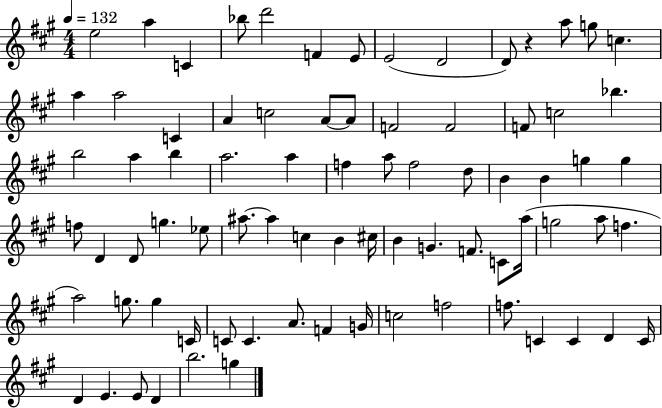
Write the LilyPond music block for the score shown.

{
  \clef treble
  \numericTimeSignature
  \time 4/4
  \key a \major
  \tempo 4 = 132
  e''2 a''4 c'4 | bes''8 d'''2 f'4 e'8 | e'2( d'2 | d'8) r4 a''8 g''8 c''4. | \break a''4 a''2 c'4 | a'4 c''2 a'8~ a'8 | f'2 f'2 | f'8 c''2 bes''4. | \break b''2 a''4 b''4 | a''2. a''4 | f''4 a''8 f''2 d''8 | b'4 b'4 g''4 g''4 | \break f''8 d'4 d'8 g''4. ees''8 | ais''8.~ ais''4 c''4 b'4 cis''16 | b'4 g'4. f'8. c'8 a''16( | g''2 a''8 f''4. | \break a''2) g''8. g''4 c'16 | c'8 c'4. a'8. f'4 g'16 | c''2 f''2 | f''8. c'4 c'4 d'4 c'16 | \break d'4 e'4. e'8 d'4 | b''2. g''4 | \bar "|."
}